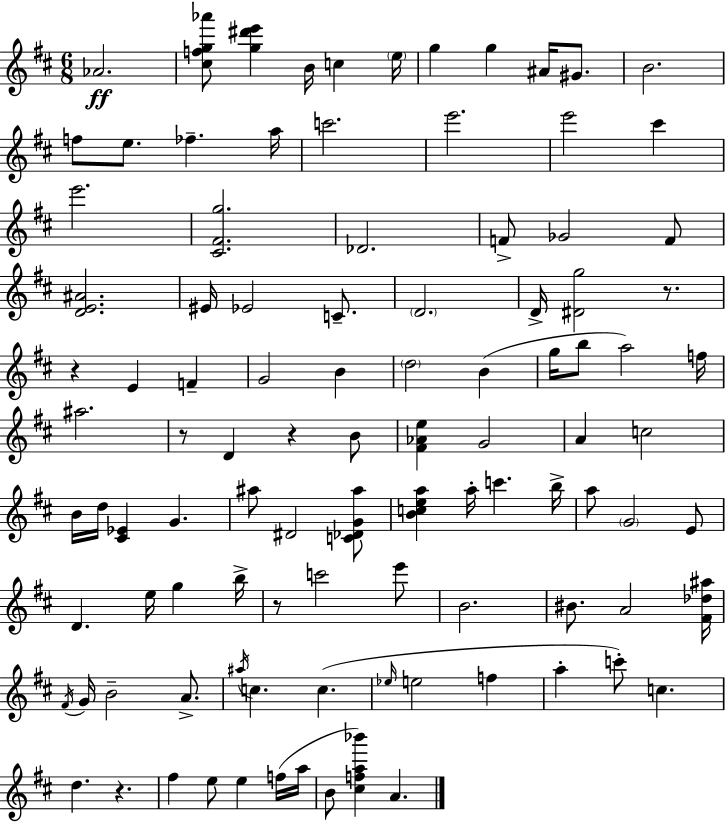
{
  \clef treble
  \numericTimeSignature
  \time 6/8
  \key d \major
  aes'2.\ff | <cis'' f'' g'' aes'''>8 <g'' dis''' e'''>4 b'16 c''4 \parenthesize e''16 | g''4 g''4 ais'16 gis'8. | b'2. | \break f''8 e''8. fes''4.-- a''16 | c'''2. | e'''2. | e'''2 cis'''4 | \break e'''2. | <cis' fis' g''>2. | des'2. | f'8-> ges'2 f'8 | \break <d' e' ais'>2. | eis'16 ees'2 c'8.-- | \parenthesize d'2. | d'16-> <dis' g''>2 r8. | \break r4 e'4 f'4-- | g'2 b'4 | \parenthesize d''2 b'4( | g''16 b''8 a''2) f''16 | \break ais''2. | r8 d'4 r4 b'8 | <fis' aes' e''>4 g'2 | a'4 c''2 | \break b'16 d''16 <cis' ees'>4 g'4. | ais''8 dis'2 <c' des' g' ais''>8 | <b' c'' e'' a''>4 a''16-. c'''4. b''16-> | a''8 \parenthesize g'2 e'8 | \break d'4. e''16 g''4 b''16-> | r8 c'''2 e'''8 | b'2. | bis'8. a'2 <fis' des'' ais''>16 | \break \acciaccatura { fis'16 } g'16 b'2-- a'8.-> | \acciaccatura { ais''16 } c''4. c''4.( | \grace { ees''16 } e''2 f''4 | a''4-. c'''8-.) c''4. | \break d''4. r4. | fis''4 e''8 e''4 f''16( a''16 | b'8 <cis'' f'' a'' bes'''>4) a'4. | \bar "|."
}